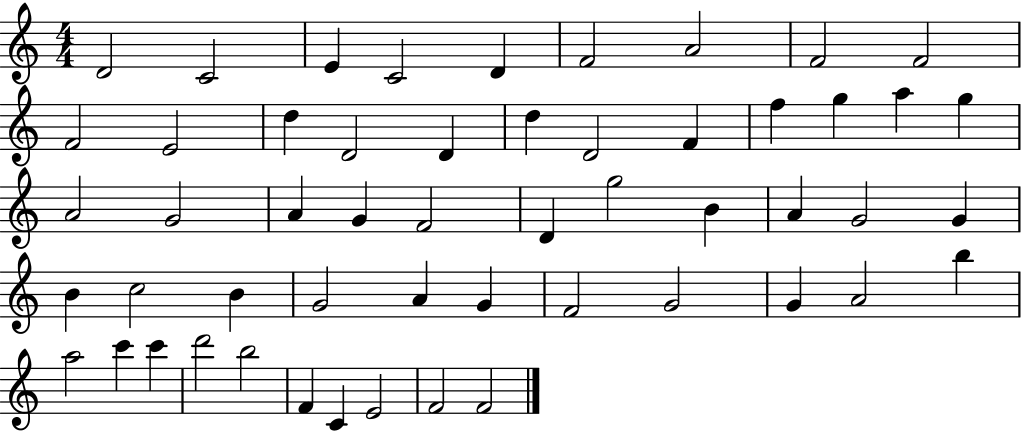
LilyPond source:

{
  \clef treble
  \numericTimeSignature
  \time 4/4
  \key c \major
  d'2 c'2 | e'4 c'2 d'4 | f'2 a'2 | f'2 f'2 | \break f'2 e'2 | d''4 d'2 d'4 | d''4 d'2 f'4 | f''4 g''4 a''4 g''4 | \break a'2 g'2 | a'4 g'4 f'2 | d'4 g''2 b'4 | a'4 g'2 g'4 | \break b'4 c''2 b'4 | g'2 a'4 g'4 | f'2 g'2 | g'4 a'2 b''4 | \break a''2 c'''4 c'''4 | d'''2 b''2 | f'4 c'4 e'2 | f'2 f'2 | \break \bar "|."
}